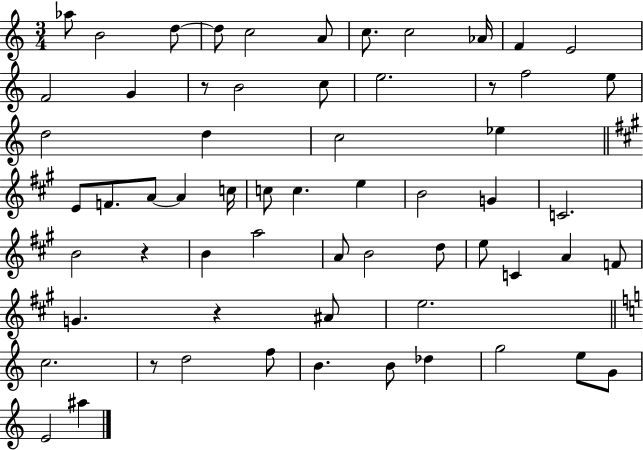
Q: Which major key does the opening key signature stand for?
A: C major